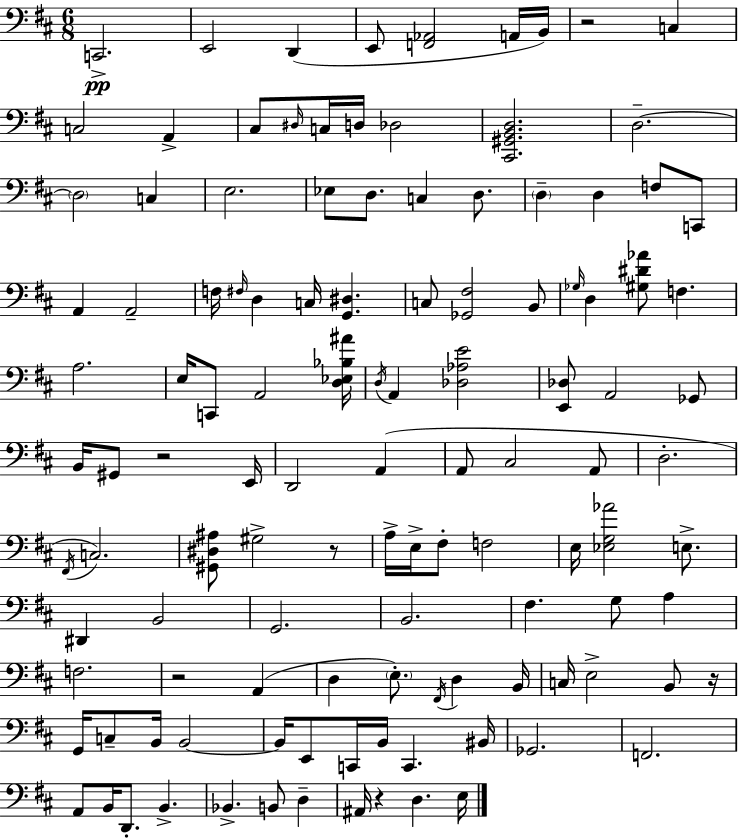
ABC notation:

X:1
T:
M:6/8
L:1/8
K:D clef=bass
!pp!!accent!=C,,6 | E,,4 (D,,2 | E,, [=F,,_A,,]4 =A,,/2 B,,/2) | z4 =C,2 |
=C,4 !accent!A,,2 | C, {^D,/2} =C,/2 =D,/2 _D,4 | [C,,^G,,B,,D,]6 | !tenuto!D,6- |
D,4 =C,2 | E,6 | _E, D,3/2 =C,2 D,3/2 | !tenuto!D,2 D,2 =F, =C,, |
A,,2 !tenuto!A,,4 | =F,/2 {^F,/2} D,2 =C,/2 [G,,^D,]3 | =C, [_G,,F,]4 B,, | {_G,/2} D,2 [^G,^D_A] =F,3 |
A,6 | E,/2 =C,, A,,4 [D,_E,_B,^A]/2 | {/D,/2} A,,2 [_D,_A,E]4 | [E,,_D,] A,,4 _G,, |
B,,/2 ^G,, z4 E,,/2 | D,,4 (A,,2 | A,, C,4 A,, | .D,6 |
{/F,,/2} =C,6) | [^G,,^D,^A,] !accent!^G,4 z | !accent!A,/2 !accent!E,/2 .F, =F,4 | E,/2 [_E,G,_A]4 !accent!=E,3/2 |
^D,,2 B,,4 | G,,6 | B,,6 | F,3 G, A,2 |
=F,6 | z4 (A,,2 | D,2 .E,3/2) {/F,,/2} D,2 B,,/2 | =C,/2 !accent!E,4 B,, z/2 |
G,,/2 !tenuto!=C, B,,/2 B,,4- | B,,/2 E,, =C,,/2 B,,/2 =C,,3 ^B,,/2 | _G,,6 | =F,,6 |
A,, B,,/2 .D,,3/2 !accent!B,,3 | !accent!_B,,3 =B,, !tenuto!D,2 | ^A,,/2 z2 D,3 E,/2 |]